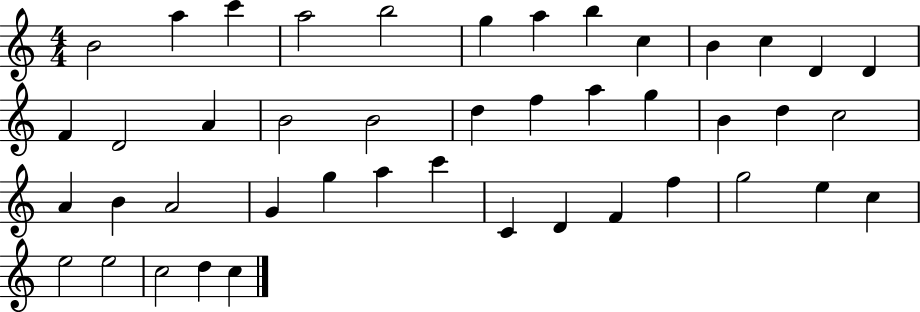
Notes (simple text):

B4/h A5/q C6/q A5/h B5/h G5/q A5/q B5/q C5/q B4/q C5/q D4/q D4/q F4/q D4/h A4/q B4/h B4/h D5/q F5/q A5/q G5/q B4/q D5/q C5/h A4/q B4/q A4/h G4/q G5/q A5/q C6/q C4/q D4/q F4/q F5/q G5/h E5/q C5/q E5/h E5/h C5/h D5/q C5/q